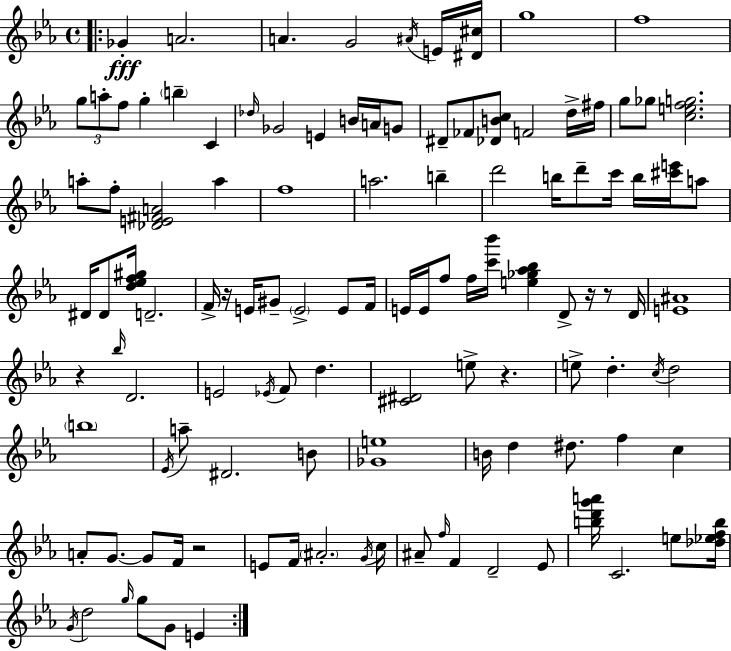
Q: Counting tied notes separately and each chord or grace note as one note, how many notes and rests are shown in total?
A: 116